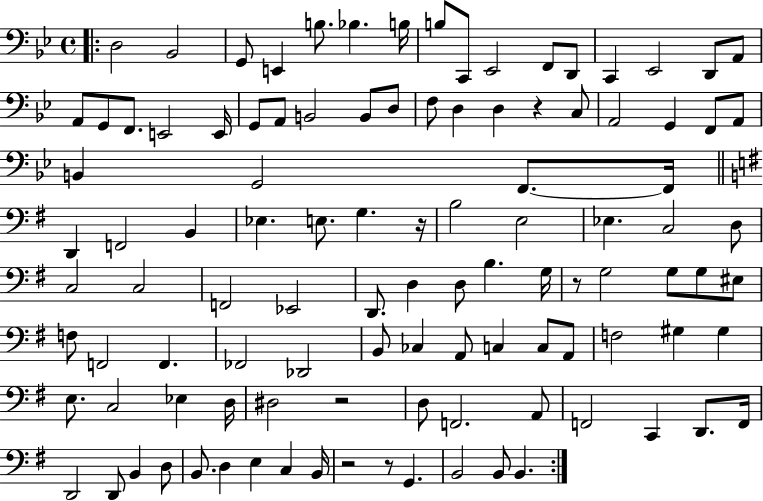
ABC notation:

X:1
T:
M:C
L:1/8
K:Bb clef=bass
|: D,4 B,,4 | G,, =E,,2 =B,3/2 _B,3 =B,/2 | =B, C,, E,,4 F,, D,, | C,,2 E,,4 D,, A,, |
A,, G,, F,,3/2 =E,,4 =E,,/2 | G,, A,, =B,,4 =B,, D, | F, D,2 D,2 z2 C, | A,,4 G,,2 F,, A,, |
=B,,2 G,,4 F,,3/2- F,,/2 ||
K:G clef=bass
D,,2 =F,,4 B,,2 | _E,3 =E,3/2 G,3 z/2 | B,4 E,4 | _E,3 C,4 D, |
C,4 C,4 | =F,,4 _E,,4 | D,,3/2 D,2 D, B,3 G,/2 | z G,4 G, G, ^E, |
=F, =F,,4 =F,,3 | _F,,4 _D,,4 | B,, _C,2 A,, =C,2 =C, A,, | =F,4 ^G,2 ^G,2 |
E,3/2 C,4 _E,2 D,/2 | ^D,4 z4 | D, =F,,6 A,, | =F,,4 C,,2 D,,3/2 =F,,/2 |
D,,4 D,, B,,2 D, | B,,3/2 D,2 E,2 C,2 B,,/2 | z4 z G,,3 | B,,4 B,, B,,3 :|